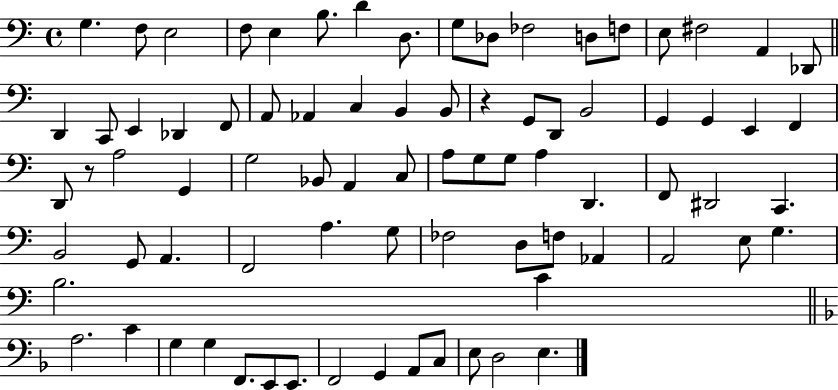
G3/q. F3/e E3/h F3/e E3/q B3/e. D4/q D3/e. G3/e Db3/e Fb3/h D3/e F3/e E3/e F#3/h A2/q Db2/e D2/q C2/e E2/q Db2/q F2/e A2/e Ab2/q C3/q B2/q B2/e R/q G2/e D2/e B2/h G2/q G2/q E2/q F2/q D2/e R/e A3/h G2/q G3/h Bb2/e A2/q C3/e A3/e G3/e G3/e A3/q D2/q. F2/e D#2/h C2/q. B2/h G2/e A2/q. F2/h A3/q. G3/e Fb3/h D3/e F3/e Ab2/q A2/h E3/e G3/q. B3/h. C4/q A3/h. C4/q G3/q G3/q F2/e. E2/e E2/e. F2/h G2/q A2/e C3/e E3/e D3/h E3/q.